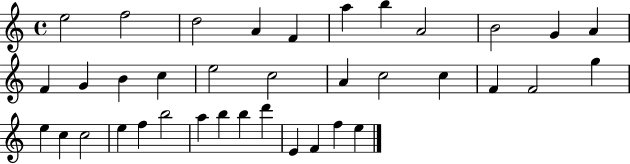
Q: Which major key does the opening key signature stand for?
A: C major